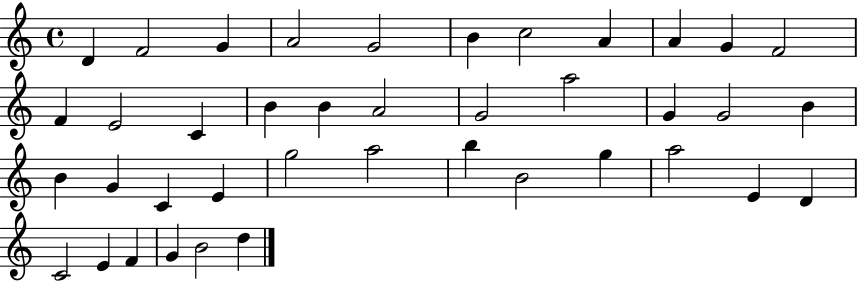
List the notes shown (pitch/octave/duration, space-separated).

D4/q F4/h G4/q A4/h G4/h B4/q C5/h A4/q A4/q G4/q F4/h F4/q E4/h C4/q B4/q B4/q A4/h G4/h A5/h G4/q G4/h B4/q B4/q G4/q C4/q E4/q G5/h A5/h B5/q B4/h G5/q A5/h E4/q D4/q C4/h E4/q F4/q G4/q B4/h D5/q